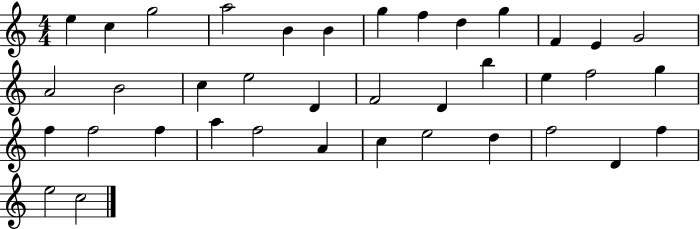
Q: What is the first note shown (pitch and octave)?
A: E5